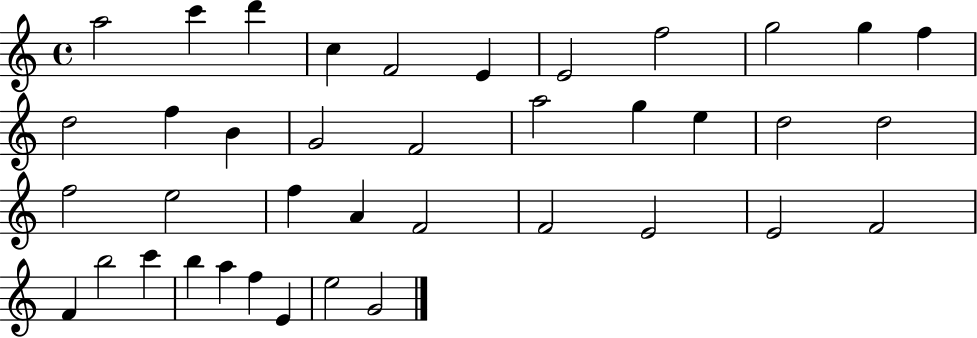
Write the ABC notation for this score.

X:1
T:
M:C
L:1/8
K:C
a4 c'2 d'2 | c2 F4 E2 | E4 f4 | g4 g2 f2 |
d4 f2 B2 | G4 F4 | a4 g2 e2 | d4 d4 |
f4 e4 | f2 A2 F4 | F4 E4 | E4 F4 |
F2 b4 c'2 | b2 a2 f2 E2 | e4 G4 |]